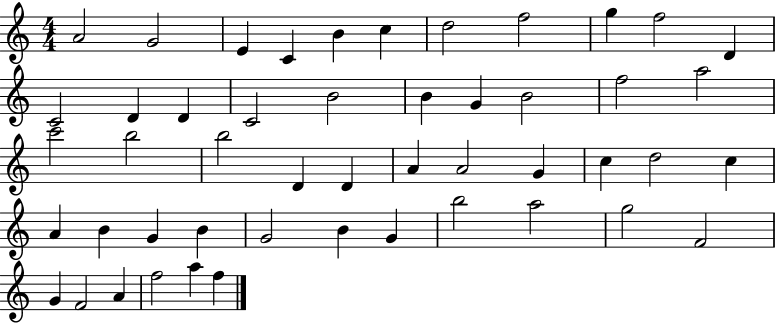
X:1
T:
M:4/4
L:1/8
K:C
A4 G4 | E2 C2 B2 c2 | d4 f4 | g2 f4 D2 |
C4 D2 D2 | C4 B4 | B2 G2 B4 | f4 a4 |
c'4 b4 | b4 D2 D2 | A2 A4 G2 | c2 d4 c2 |
A2 B2 G2 B2 | G4 B2 G2 | b4 a4 | g4 F4 |
G2 F4 A2 | f4 a2 f2 |]